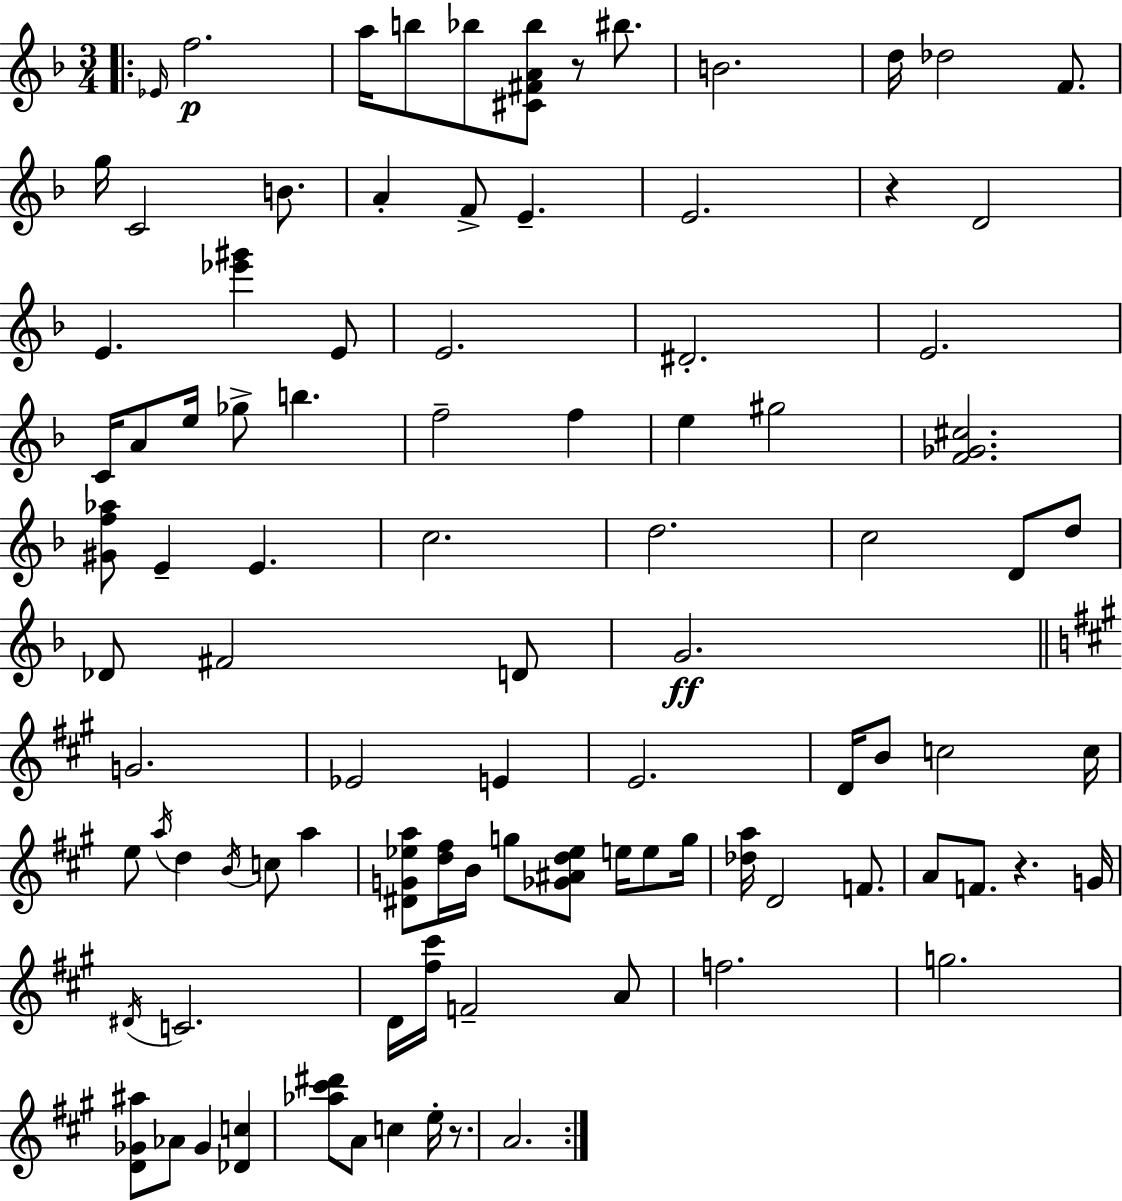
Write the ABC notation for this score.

X:1
T:
M:3/4
L:1/8
K:Dm
|: {_E/2} !p!f6 | a/2 =b _b [^C^FA_b] z ^b3/2 | =B6 | d/2 _d4 F3/2 |
g/2 C4 =B3/2 | .A2 !accent!F !tenuto!E3 | E6 | z2 D4 |
E3 [_e'^g']2 =E | E6 | .^D6 | E6 |
C/2 A e/2 !accent!_g =b3 | !tenuto!f4 f2 | e2 ^g4 | [F_G^c]6 |
[^Gf_a] !tenuto!E2 E3 | c6 | d6 | c4 D d |
_D ^F4 =D | !ff!G6 ||
K:A
=G6 | _E4 =E2 | E6 | D/2 B =c4 =c/2 |
e {/a/2} d2 {/B/2} =c a2 | [^D=G_ea] [=df]/2 B/2 =g [_G^A=d_e] =e/2 =e =g/2 | [_da]/2 =D4 =F3/2 | A =F3/2 z3 =G/2 |
{/^D/2} =C6 | D/2 [fc']/2 !tenuto!=F4 A | =f6 | =g6 |
[D_G^a] _A _G2 [_D=c]2 | [_ac'^d'] =A =c2 .e/2 z3/2 | A6 :|